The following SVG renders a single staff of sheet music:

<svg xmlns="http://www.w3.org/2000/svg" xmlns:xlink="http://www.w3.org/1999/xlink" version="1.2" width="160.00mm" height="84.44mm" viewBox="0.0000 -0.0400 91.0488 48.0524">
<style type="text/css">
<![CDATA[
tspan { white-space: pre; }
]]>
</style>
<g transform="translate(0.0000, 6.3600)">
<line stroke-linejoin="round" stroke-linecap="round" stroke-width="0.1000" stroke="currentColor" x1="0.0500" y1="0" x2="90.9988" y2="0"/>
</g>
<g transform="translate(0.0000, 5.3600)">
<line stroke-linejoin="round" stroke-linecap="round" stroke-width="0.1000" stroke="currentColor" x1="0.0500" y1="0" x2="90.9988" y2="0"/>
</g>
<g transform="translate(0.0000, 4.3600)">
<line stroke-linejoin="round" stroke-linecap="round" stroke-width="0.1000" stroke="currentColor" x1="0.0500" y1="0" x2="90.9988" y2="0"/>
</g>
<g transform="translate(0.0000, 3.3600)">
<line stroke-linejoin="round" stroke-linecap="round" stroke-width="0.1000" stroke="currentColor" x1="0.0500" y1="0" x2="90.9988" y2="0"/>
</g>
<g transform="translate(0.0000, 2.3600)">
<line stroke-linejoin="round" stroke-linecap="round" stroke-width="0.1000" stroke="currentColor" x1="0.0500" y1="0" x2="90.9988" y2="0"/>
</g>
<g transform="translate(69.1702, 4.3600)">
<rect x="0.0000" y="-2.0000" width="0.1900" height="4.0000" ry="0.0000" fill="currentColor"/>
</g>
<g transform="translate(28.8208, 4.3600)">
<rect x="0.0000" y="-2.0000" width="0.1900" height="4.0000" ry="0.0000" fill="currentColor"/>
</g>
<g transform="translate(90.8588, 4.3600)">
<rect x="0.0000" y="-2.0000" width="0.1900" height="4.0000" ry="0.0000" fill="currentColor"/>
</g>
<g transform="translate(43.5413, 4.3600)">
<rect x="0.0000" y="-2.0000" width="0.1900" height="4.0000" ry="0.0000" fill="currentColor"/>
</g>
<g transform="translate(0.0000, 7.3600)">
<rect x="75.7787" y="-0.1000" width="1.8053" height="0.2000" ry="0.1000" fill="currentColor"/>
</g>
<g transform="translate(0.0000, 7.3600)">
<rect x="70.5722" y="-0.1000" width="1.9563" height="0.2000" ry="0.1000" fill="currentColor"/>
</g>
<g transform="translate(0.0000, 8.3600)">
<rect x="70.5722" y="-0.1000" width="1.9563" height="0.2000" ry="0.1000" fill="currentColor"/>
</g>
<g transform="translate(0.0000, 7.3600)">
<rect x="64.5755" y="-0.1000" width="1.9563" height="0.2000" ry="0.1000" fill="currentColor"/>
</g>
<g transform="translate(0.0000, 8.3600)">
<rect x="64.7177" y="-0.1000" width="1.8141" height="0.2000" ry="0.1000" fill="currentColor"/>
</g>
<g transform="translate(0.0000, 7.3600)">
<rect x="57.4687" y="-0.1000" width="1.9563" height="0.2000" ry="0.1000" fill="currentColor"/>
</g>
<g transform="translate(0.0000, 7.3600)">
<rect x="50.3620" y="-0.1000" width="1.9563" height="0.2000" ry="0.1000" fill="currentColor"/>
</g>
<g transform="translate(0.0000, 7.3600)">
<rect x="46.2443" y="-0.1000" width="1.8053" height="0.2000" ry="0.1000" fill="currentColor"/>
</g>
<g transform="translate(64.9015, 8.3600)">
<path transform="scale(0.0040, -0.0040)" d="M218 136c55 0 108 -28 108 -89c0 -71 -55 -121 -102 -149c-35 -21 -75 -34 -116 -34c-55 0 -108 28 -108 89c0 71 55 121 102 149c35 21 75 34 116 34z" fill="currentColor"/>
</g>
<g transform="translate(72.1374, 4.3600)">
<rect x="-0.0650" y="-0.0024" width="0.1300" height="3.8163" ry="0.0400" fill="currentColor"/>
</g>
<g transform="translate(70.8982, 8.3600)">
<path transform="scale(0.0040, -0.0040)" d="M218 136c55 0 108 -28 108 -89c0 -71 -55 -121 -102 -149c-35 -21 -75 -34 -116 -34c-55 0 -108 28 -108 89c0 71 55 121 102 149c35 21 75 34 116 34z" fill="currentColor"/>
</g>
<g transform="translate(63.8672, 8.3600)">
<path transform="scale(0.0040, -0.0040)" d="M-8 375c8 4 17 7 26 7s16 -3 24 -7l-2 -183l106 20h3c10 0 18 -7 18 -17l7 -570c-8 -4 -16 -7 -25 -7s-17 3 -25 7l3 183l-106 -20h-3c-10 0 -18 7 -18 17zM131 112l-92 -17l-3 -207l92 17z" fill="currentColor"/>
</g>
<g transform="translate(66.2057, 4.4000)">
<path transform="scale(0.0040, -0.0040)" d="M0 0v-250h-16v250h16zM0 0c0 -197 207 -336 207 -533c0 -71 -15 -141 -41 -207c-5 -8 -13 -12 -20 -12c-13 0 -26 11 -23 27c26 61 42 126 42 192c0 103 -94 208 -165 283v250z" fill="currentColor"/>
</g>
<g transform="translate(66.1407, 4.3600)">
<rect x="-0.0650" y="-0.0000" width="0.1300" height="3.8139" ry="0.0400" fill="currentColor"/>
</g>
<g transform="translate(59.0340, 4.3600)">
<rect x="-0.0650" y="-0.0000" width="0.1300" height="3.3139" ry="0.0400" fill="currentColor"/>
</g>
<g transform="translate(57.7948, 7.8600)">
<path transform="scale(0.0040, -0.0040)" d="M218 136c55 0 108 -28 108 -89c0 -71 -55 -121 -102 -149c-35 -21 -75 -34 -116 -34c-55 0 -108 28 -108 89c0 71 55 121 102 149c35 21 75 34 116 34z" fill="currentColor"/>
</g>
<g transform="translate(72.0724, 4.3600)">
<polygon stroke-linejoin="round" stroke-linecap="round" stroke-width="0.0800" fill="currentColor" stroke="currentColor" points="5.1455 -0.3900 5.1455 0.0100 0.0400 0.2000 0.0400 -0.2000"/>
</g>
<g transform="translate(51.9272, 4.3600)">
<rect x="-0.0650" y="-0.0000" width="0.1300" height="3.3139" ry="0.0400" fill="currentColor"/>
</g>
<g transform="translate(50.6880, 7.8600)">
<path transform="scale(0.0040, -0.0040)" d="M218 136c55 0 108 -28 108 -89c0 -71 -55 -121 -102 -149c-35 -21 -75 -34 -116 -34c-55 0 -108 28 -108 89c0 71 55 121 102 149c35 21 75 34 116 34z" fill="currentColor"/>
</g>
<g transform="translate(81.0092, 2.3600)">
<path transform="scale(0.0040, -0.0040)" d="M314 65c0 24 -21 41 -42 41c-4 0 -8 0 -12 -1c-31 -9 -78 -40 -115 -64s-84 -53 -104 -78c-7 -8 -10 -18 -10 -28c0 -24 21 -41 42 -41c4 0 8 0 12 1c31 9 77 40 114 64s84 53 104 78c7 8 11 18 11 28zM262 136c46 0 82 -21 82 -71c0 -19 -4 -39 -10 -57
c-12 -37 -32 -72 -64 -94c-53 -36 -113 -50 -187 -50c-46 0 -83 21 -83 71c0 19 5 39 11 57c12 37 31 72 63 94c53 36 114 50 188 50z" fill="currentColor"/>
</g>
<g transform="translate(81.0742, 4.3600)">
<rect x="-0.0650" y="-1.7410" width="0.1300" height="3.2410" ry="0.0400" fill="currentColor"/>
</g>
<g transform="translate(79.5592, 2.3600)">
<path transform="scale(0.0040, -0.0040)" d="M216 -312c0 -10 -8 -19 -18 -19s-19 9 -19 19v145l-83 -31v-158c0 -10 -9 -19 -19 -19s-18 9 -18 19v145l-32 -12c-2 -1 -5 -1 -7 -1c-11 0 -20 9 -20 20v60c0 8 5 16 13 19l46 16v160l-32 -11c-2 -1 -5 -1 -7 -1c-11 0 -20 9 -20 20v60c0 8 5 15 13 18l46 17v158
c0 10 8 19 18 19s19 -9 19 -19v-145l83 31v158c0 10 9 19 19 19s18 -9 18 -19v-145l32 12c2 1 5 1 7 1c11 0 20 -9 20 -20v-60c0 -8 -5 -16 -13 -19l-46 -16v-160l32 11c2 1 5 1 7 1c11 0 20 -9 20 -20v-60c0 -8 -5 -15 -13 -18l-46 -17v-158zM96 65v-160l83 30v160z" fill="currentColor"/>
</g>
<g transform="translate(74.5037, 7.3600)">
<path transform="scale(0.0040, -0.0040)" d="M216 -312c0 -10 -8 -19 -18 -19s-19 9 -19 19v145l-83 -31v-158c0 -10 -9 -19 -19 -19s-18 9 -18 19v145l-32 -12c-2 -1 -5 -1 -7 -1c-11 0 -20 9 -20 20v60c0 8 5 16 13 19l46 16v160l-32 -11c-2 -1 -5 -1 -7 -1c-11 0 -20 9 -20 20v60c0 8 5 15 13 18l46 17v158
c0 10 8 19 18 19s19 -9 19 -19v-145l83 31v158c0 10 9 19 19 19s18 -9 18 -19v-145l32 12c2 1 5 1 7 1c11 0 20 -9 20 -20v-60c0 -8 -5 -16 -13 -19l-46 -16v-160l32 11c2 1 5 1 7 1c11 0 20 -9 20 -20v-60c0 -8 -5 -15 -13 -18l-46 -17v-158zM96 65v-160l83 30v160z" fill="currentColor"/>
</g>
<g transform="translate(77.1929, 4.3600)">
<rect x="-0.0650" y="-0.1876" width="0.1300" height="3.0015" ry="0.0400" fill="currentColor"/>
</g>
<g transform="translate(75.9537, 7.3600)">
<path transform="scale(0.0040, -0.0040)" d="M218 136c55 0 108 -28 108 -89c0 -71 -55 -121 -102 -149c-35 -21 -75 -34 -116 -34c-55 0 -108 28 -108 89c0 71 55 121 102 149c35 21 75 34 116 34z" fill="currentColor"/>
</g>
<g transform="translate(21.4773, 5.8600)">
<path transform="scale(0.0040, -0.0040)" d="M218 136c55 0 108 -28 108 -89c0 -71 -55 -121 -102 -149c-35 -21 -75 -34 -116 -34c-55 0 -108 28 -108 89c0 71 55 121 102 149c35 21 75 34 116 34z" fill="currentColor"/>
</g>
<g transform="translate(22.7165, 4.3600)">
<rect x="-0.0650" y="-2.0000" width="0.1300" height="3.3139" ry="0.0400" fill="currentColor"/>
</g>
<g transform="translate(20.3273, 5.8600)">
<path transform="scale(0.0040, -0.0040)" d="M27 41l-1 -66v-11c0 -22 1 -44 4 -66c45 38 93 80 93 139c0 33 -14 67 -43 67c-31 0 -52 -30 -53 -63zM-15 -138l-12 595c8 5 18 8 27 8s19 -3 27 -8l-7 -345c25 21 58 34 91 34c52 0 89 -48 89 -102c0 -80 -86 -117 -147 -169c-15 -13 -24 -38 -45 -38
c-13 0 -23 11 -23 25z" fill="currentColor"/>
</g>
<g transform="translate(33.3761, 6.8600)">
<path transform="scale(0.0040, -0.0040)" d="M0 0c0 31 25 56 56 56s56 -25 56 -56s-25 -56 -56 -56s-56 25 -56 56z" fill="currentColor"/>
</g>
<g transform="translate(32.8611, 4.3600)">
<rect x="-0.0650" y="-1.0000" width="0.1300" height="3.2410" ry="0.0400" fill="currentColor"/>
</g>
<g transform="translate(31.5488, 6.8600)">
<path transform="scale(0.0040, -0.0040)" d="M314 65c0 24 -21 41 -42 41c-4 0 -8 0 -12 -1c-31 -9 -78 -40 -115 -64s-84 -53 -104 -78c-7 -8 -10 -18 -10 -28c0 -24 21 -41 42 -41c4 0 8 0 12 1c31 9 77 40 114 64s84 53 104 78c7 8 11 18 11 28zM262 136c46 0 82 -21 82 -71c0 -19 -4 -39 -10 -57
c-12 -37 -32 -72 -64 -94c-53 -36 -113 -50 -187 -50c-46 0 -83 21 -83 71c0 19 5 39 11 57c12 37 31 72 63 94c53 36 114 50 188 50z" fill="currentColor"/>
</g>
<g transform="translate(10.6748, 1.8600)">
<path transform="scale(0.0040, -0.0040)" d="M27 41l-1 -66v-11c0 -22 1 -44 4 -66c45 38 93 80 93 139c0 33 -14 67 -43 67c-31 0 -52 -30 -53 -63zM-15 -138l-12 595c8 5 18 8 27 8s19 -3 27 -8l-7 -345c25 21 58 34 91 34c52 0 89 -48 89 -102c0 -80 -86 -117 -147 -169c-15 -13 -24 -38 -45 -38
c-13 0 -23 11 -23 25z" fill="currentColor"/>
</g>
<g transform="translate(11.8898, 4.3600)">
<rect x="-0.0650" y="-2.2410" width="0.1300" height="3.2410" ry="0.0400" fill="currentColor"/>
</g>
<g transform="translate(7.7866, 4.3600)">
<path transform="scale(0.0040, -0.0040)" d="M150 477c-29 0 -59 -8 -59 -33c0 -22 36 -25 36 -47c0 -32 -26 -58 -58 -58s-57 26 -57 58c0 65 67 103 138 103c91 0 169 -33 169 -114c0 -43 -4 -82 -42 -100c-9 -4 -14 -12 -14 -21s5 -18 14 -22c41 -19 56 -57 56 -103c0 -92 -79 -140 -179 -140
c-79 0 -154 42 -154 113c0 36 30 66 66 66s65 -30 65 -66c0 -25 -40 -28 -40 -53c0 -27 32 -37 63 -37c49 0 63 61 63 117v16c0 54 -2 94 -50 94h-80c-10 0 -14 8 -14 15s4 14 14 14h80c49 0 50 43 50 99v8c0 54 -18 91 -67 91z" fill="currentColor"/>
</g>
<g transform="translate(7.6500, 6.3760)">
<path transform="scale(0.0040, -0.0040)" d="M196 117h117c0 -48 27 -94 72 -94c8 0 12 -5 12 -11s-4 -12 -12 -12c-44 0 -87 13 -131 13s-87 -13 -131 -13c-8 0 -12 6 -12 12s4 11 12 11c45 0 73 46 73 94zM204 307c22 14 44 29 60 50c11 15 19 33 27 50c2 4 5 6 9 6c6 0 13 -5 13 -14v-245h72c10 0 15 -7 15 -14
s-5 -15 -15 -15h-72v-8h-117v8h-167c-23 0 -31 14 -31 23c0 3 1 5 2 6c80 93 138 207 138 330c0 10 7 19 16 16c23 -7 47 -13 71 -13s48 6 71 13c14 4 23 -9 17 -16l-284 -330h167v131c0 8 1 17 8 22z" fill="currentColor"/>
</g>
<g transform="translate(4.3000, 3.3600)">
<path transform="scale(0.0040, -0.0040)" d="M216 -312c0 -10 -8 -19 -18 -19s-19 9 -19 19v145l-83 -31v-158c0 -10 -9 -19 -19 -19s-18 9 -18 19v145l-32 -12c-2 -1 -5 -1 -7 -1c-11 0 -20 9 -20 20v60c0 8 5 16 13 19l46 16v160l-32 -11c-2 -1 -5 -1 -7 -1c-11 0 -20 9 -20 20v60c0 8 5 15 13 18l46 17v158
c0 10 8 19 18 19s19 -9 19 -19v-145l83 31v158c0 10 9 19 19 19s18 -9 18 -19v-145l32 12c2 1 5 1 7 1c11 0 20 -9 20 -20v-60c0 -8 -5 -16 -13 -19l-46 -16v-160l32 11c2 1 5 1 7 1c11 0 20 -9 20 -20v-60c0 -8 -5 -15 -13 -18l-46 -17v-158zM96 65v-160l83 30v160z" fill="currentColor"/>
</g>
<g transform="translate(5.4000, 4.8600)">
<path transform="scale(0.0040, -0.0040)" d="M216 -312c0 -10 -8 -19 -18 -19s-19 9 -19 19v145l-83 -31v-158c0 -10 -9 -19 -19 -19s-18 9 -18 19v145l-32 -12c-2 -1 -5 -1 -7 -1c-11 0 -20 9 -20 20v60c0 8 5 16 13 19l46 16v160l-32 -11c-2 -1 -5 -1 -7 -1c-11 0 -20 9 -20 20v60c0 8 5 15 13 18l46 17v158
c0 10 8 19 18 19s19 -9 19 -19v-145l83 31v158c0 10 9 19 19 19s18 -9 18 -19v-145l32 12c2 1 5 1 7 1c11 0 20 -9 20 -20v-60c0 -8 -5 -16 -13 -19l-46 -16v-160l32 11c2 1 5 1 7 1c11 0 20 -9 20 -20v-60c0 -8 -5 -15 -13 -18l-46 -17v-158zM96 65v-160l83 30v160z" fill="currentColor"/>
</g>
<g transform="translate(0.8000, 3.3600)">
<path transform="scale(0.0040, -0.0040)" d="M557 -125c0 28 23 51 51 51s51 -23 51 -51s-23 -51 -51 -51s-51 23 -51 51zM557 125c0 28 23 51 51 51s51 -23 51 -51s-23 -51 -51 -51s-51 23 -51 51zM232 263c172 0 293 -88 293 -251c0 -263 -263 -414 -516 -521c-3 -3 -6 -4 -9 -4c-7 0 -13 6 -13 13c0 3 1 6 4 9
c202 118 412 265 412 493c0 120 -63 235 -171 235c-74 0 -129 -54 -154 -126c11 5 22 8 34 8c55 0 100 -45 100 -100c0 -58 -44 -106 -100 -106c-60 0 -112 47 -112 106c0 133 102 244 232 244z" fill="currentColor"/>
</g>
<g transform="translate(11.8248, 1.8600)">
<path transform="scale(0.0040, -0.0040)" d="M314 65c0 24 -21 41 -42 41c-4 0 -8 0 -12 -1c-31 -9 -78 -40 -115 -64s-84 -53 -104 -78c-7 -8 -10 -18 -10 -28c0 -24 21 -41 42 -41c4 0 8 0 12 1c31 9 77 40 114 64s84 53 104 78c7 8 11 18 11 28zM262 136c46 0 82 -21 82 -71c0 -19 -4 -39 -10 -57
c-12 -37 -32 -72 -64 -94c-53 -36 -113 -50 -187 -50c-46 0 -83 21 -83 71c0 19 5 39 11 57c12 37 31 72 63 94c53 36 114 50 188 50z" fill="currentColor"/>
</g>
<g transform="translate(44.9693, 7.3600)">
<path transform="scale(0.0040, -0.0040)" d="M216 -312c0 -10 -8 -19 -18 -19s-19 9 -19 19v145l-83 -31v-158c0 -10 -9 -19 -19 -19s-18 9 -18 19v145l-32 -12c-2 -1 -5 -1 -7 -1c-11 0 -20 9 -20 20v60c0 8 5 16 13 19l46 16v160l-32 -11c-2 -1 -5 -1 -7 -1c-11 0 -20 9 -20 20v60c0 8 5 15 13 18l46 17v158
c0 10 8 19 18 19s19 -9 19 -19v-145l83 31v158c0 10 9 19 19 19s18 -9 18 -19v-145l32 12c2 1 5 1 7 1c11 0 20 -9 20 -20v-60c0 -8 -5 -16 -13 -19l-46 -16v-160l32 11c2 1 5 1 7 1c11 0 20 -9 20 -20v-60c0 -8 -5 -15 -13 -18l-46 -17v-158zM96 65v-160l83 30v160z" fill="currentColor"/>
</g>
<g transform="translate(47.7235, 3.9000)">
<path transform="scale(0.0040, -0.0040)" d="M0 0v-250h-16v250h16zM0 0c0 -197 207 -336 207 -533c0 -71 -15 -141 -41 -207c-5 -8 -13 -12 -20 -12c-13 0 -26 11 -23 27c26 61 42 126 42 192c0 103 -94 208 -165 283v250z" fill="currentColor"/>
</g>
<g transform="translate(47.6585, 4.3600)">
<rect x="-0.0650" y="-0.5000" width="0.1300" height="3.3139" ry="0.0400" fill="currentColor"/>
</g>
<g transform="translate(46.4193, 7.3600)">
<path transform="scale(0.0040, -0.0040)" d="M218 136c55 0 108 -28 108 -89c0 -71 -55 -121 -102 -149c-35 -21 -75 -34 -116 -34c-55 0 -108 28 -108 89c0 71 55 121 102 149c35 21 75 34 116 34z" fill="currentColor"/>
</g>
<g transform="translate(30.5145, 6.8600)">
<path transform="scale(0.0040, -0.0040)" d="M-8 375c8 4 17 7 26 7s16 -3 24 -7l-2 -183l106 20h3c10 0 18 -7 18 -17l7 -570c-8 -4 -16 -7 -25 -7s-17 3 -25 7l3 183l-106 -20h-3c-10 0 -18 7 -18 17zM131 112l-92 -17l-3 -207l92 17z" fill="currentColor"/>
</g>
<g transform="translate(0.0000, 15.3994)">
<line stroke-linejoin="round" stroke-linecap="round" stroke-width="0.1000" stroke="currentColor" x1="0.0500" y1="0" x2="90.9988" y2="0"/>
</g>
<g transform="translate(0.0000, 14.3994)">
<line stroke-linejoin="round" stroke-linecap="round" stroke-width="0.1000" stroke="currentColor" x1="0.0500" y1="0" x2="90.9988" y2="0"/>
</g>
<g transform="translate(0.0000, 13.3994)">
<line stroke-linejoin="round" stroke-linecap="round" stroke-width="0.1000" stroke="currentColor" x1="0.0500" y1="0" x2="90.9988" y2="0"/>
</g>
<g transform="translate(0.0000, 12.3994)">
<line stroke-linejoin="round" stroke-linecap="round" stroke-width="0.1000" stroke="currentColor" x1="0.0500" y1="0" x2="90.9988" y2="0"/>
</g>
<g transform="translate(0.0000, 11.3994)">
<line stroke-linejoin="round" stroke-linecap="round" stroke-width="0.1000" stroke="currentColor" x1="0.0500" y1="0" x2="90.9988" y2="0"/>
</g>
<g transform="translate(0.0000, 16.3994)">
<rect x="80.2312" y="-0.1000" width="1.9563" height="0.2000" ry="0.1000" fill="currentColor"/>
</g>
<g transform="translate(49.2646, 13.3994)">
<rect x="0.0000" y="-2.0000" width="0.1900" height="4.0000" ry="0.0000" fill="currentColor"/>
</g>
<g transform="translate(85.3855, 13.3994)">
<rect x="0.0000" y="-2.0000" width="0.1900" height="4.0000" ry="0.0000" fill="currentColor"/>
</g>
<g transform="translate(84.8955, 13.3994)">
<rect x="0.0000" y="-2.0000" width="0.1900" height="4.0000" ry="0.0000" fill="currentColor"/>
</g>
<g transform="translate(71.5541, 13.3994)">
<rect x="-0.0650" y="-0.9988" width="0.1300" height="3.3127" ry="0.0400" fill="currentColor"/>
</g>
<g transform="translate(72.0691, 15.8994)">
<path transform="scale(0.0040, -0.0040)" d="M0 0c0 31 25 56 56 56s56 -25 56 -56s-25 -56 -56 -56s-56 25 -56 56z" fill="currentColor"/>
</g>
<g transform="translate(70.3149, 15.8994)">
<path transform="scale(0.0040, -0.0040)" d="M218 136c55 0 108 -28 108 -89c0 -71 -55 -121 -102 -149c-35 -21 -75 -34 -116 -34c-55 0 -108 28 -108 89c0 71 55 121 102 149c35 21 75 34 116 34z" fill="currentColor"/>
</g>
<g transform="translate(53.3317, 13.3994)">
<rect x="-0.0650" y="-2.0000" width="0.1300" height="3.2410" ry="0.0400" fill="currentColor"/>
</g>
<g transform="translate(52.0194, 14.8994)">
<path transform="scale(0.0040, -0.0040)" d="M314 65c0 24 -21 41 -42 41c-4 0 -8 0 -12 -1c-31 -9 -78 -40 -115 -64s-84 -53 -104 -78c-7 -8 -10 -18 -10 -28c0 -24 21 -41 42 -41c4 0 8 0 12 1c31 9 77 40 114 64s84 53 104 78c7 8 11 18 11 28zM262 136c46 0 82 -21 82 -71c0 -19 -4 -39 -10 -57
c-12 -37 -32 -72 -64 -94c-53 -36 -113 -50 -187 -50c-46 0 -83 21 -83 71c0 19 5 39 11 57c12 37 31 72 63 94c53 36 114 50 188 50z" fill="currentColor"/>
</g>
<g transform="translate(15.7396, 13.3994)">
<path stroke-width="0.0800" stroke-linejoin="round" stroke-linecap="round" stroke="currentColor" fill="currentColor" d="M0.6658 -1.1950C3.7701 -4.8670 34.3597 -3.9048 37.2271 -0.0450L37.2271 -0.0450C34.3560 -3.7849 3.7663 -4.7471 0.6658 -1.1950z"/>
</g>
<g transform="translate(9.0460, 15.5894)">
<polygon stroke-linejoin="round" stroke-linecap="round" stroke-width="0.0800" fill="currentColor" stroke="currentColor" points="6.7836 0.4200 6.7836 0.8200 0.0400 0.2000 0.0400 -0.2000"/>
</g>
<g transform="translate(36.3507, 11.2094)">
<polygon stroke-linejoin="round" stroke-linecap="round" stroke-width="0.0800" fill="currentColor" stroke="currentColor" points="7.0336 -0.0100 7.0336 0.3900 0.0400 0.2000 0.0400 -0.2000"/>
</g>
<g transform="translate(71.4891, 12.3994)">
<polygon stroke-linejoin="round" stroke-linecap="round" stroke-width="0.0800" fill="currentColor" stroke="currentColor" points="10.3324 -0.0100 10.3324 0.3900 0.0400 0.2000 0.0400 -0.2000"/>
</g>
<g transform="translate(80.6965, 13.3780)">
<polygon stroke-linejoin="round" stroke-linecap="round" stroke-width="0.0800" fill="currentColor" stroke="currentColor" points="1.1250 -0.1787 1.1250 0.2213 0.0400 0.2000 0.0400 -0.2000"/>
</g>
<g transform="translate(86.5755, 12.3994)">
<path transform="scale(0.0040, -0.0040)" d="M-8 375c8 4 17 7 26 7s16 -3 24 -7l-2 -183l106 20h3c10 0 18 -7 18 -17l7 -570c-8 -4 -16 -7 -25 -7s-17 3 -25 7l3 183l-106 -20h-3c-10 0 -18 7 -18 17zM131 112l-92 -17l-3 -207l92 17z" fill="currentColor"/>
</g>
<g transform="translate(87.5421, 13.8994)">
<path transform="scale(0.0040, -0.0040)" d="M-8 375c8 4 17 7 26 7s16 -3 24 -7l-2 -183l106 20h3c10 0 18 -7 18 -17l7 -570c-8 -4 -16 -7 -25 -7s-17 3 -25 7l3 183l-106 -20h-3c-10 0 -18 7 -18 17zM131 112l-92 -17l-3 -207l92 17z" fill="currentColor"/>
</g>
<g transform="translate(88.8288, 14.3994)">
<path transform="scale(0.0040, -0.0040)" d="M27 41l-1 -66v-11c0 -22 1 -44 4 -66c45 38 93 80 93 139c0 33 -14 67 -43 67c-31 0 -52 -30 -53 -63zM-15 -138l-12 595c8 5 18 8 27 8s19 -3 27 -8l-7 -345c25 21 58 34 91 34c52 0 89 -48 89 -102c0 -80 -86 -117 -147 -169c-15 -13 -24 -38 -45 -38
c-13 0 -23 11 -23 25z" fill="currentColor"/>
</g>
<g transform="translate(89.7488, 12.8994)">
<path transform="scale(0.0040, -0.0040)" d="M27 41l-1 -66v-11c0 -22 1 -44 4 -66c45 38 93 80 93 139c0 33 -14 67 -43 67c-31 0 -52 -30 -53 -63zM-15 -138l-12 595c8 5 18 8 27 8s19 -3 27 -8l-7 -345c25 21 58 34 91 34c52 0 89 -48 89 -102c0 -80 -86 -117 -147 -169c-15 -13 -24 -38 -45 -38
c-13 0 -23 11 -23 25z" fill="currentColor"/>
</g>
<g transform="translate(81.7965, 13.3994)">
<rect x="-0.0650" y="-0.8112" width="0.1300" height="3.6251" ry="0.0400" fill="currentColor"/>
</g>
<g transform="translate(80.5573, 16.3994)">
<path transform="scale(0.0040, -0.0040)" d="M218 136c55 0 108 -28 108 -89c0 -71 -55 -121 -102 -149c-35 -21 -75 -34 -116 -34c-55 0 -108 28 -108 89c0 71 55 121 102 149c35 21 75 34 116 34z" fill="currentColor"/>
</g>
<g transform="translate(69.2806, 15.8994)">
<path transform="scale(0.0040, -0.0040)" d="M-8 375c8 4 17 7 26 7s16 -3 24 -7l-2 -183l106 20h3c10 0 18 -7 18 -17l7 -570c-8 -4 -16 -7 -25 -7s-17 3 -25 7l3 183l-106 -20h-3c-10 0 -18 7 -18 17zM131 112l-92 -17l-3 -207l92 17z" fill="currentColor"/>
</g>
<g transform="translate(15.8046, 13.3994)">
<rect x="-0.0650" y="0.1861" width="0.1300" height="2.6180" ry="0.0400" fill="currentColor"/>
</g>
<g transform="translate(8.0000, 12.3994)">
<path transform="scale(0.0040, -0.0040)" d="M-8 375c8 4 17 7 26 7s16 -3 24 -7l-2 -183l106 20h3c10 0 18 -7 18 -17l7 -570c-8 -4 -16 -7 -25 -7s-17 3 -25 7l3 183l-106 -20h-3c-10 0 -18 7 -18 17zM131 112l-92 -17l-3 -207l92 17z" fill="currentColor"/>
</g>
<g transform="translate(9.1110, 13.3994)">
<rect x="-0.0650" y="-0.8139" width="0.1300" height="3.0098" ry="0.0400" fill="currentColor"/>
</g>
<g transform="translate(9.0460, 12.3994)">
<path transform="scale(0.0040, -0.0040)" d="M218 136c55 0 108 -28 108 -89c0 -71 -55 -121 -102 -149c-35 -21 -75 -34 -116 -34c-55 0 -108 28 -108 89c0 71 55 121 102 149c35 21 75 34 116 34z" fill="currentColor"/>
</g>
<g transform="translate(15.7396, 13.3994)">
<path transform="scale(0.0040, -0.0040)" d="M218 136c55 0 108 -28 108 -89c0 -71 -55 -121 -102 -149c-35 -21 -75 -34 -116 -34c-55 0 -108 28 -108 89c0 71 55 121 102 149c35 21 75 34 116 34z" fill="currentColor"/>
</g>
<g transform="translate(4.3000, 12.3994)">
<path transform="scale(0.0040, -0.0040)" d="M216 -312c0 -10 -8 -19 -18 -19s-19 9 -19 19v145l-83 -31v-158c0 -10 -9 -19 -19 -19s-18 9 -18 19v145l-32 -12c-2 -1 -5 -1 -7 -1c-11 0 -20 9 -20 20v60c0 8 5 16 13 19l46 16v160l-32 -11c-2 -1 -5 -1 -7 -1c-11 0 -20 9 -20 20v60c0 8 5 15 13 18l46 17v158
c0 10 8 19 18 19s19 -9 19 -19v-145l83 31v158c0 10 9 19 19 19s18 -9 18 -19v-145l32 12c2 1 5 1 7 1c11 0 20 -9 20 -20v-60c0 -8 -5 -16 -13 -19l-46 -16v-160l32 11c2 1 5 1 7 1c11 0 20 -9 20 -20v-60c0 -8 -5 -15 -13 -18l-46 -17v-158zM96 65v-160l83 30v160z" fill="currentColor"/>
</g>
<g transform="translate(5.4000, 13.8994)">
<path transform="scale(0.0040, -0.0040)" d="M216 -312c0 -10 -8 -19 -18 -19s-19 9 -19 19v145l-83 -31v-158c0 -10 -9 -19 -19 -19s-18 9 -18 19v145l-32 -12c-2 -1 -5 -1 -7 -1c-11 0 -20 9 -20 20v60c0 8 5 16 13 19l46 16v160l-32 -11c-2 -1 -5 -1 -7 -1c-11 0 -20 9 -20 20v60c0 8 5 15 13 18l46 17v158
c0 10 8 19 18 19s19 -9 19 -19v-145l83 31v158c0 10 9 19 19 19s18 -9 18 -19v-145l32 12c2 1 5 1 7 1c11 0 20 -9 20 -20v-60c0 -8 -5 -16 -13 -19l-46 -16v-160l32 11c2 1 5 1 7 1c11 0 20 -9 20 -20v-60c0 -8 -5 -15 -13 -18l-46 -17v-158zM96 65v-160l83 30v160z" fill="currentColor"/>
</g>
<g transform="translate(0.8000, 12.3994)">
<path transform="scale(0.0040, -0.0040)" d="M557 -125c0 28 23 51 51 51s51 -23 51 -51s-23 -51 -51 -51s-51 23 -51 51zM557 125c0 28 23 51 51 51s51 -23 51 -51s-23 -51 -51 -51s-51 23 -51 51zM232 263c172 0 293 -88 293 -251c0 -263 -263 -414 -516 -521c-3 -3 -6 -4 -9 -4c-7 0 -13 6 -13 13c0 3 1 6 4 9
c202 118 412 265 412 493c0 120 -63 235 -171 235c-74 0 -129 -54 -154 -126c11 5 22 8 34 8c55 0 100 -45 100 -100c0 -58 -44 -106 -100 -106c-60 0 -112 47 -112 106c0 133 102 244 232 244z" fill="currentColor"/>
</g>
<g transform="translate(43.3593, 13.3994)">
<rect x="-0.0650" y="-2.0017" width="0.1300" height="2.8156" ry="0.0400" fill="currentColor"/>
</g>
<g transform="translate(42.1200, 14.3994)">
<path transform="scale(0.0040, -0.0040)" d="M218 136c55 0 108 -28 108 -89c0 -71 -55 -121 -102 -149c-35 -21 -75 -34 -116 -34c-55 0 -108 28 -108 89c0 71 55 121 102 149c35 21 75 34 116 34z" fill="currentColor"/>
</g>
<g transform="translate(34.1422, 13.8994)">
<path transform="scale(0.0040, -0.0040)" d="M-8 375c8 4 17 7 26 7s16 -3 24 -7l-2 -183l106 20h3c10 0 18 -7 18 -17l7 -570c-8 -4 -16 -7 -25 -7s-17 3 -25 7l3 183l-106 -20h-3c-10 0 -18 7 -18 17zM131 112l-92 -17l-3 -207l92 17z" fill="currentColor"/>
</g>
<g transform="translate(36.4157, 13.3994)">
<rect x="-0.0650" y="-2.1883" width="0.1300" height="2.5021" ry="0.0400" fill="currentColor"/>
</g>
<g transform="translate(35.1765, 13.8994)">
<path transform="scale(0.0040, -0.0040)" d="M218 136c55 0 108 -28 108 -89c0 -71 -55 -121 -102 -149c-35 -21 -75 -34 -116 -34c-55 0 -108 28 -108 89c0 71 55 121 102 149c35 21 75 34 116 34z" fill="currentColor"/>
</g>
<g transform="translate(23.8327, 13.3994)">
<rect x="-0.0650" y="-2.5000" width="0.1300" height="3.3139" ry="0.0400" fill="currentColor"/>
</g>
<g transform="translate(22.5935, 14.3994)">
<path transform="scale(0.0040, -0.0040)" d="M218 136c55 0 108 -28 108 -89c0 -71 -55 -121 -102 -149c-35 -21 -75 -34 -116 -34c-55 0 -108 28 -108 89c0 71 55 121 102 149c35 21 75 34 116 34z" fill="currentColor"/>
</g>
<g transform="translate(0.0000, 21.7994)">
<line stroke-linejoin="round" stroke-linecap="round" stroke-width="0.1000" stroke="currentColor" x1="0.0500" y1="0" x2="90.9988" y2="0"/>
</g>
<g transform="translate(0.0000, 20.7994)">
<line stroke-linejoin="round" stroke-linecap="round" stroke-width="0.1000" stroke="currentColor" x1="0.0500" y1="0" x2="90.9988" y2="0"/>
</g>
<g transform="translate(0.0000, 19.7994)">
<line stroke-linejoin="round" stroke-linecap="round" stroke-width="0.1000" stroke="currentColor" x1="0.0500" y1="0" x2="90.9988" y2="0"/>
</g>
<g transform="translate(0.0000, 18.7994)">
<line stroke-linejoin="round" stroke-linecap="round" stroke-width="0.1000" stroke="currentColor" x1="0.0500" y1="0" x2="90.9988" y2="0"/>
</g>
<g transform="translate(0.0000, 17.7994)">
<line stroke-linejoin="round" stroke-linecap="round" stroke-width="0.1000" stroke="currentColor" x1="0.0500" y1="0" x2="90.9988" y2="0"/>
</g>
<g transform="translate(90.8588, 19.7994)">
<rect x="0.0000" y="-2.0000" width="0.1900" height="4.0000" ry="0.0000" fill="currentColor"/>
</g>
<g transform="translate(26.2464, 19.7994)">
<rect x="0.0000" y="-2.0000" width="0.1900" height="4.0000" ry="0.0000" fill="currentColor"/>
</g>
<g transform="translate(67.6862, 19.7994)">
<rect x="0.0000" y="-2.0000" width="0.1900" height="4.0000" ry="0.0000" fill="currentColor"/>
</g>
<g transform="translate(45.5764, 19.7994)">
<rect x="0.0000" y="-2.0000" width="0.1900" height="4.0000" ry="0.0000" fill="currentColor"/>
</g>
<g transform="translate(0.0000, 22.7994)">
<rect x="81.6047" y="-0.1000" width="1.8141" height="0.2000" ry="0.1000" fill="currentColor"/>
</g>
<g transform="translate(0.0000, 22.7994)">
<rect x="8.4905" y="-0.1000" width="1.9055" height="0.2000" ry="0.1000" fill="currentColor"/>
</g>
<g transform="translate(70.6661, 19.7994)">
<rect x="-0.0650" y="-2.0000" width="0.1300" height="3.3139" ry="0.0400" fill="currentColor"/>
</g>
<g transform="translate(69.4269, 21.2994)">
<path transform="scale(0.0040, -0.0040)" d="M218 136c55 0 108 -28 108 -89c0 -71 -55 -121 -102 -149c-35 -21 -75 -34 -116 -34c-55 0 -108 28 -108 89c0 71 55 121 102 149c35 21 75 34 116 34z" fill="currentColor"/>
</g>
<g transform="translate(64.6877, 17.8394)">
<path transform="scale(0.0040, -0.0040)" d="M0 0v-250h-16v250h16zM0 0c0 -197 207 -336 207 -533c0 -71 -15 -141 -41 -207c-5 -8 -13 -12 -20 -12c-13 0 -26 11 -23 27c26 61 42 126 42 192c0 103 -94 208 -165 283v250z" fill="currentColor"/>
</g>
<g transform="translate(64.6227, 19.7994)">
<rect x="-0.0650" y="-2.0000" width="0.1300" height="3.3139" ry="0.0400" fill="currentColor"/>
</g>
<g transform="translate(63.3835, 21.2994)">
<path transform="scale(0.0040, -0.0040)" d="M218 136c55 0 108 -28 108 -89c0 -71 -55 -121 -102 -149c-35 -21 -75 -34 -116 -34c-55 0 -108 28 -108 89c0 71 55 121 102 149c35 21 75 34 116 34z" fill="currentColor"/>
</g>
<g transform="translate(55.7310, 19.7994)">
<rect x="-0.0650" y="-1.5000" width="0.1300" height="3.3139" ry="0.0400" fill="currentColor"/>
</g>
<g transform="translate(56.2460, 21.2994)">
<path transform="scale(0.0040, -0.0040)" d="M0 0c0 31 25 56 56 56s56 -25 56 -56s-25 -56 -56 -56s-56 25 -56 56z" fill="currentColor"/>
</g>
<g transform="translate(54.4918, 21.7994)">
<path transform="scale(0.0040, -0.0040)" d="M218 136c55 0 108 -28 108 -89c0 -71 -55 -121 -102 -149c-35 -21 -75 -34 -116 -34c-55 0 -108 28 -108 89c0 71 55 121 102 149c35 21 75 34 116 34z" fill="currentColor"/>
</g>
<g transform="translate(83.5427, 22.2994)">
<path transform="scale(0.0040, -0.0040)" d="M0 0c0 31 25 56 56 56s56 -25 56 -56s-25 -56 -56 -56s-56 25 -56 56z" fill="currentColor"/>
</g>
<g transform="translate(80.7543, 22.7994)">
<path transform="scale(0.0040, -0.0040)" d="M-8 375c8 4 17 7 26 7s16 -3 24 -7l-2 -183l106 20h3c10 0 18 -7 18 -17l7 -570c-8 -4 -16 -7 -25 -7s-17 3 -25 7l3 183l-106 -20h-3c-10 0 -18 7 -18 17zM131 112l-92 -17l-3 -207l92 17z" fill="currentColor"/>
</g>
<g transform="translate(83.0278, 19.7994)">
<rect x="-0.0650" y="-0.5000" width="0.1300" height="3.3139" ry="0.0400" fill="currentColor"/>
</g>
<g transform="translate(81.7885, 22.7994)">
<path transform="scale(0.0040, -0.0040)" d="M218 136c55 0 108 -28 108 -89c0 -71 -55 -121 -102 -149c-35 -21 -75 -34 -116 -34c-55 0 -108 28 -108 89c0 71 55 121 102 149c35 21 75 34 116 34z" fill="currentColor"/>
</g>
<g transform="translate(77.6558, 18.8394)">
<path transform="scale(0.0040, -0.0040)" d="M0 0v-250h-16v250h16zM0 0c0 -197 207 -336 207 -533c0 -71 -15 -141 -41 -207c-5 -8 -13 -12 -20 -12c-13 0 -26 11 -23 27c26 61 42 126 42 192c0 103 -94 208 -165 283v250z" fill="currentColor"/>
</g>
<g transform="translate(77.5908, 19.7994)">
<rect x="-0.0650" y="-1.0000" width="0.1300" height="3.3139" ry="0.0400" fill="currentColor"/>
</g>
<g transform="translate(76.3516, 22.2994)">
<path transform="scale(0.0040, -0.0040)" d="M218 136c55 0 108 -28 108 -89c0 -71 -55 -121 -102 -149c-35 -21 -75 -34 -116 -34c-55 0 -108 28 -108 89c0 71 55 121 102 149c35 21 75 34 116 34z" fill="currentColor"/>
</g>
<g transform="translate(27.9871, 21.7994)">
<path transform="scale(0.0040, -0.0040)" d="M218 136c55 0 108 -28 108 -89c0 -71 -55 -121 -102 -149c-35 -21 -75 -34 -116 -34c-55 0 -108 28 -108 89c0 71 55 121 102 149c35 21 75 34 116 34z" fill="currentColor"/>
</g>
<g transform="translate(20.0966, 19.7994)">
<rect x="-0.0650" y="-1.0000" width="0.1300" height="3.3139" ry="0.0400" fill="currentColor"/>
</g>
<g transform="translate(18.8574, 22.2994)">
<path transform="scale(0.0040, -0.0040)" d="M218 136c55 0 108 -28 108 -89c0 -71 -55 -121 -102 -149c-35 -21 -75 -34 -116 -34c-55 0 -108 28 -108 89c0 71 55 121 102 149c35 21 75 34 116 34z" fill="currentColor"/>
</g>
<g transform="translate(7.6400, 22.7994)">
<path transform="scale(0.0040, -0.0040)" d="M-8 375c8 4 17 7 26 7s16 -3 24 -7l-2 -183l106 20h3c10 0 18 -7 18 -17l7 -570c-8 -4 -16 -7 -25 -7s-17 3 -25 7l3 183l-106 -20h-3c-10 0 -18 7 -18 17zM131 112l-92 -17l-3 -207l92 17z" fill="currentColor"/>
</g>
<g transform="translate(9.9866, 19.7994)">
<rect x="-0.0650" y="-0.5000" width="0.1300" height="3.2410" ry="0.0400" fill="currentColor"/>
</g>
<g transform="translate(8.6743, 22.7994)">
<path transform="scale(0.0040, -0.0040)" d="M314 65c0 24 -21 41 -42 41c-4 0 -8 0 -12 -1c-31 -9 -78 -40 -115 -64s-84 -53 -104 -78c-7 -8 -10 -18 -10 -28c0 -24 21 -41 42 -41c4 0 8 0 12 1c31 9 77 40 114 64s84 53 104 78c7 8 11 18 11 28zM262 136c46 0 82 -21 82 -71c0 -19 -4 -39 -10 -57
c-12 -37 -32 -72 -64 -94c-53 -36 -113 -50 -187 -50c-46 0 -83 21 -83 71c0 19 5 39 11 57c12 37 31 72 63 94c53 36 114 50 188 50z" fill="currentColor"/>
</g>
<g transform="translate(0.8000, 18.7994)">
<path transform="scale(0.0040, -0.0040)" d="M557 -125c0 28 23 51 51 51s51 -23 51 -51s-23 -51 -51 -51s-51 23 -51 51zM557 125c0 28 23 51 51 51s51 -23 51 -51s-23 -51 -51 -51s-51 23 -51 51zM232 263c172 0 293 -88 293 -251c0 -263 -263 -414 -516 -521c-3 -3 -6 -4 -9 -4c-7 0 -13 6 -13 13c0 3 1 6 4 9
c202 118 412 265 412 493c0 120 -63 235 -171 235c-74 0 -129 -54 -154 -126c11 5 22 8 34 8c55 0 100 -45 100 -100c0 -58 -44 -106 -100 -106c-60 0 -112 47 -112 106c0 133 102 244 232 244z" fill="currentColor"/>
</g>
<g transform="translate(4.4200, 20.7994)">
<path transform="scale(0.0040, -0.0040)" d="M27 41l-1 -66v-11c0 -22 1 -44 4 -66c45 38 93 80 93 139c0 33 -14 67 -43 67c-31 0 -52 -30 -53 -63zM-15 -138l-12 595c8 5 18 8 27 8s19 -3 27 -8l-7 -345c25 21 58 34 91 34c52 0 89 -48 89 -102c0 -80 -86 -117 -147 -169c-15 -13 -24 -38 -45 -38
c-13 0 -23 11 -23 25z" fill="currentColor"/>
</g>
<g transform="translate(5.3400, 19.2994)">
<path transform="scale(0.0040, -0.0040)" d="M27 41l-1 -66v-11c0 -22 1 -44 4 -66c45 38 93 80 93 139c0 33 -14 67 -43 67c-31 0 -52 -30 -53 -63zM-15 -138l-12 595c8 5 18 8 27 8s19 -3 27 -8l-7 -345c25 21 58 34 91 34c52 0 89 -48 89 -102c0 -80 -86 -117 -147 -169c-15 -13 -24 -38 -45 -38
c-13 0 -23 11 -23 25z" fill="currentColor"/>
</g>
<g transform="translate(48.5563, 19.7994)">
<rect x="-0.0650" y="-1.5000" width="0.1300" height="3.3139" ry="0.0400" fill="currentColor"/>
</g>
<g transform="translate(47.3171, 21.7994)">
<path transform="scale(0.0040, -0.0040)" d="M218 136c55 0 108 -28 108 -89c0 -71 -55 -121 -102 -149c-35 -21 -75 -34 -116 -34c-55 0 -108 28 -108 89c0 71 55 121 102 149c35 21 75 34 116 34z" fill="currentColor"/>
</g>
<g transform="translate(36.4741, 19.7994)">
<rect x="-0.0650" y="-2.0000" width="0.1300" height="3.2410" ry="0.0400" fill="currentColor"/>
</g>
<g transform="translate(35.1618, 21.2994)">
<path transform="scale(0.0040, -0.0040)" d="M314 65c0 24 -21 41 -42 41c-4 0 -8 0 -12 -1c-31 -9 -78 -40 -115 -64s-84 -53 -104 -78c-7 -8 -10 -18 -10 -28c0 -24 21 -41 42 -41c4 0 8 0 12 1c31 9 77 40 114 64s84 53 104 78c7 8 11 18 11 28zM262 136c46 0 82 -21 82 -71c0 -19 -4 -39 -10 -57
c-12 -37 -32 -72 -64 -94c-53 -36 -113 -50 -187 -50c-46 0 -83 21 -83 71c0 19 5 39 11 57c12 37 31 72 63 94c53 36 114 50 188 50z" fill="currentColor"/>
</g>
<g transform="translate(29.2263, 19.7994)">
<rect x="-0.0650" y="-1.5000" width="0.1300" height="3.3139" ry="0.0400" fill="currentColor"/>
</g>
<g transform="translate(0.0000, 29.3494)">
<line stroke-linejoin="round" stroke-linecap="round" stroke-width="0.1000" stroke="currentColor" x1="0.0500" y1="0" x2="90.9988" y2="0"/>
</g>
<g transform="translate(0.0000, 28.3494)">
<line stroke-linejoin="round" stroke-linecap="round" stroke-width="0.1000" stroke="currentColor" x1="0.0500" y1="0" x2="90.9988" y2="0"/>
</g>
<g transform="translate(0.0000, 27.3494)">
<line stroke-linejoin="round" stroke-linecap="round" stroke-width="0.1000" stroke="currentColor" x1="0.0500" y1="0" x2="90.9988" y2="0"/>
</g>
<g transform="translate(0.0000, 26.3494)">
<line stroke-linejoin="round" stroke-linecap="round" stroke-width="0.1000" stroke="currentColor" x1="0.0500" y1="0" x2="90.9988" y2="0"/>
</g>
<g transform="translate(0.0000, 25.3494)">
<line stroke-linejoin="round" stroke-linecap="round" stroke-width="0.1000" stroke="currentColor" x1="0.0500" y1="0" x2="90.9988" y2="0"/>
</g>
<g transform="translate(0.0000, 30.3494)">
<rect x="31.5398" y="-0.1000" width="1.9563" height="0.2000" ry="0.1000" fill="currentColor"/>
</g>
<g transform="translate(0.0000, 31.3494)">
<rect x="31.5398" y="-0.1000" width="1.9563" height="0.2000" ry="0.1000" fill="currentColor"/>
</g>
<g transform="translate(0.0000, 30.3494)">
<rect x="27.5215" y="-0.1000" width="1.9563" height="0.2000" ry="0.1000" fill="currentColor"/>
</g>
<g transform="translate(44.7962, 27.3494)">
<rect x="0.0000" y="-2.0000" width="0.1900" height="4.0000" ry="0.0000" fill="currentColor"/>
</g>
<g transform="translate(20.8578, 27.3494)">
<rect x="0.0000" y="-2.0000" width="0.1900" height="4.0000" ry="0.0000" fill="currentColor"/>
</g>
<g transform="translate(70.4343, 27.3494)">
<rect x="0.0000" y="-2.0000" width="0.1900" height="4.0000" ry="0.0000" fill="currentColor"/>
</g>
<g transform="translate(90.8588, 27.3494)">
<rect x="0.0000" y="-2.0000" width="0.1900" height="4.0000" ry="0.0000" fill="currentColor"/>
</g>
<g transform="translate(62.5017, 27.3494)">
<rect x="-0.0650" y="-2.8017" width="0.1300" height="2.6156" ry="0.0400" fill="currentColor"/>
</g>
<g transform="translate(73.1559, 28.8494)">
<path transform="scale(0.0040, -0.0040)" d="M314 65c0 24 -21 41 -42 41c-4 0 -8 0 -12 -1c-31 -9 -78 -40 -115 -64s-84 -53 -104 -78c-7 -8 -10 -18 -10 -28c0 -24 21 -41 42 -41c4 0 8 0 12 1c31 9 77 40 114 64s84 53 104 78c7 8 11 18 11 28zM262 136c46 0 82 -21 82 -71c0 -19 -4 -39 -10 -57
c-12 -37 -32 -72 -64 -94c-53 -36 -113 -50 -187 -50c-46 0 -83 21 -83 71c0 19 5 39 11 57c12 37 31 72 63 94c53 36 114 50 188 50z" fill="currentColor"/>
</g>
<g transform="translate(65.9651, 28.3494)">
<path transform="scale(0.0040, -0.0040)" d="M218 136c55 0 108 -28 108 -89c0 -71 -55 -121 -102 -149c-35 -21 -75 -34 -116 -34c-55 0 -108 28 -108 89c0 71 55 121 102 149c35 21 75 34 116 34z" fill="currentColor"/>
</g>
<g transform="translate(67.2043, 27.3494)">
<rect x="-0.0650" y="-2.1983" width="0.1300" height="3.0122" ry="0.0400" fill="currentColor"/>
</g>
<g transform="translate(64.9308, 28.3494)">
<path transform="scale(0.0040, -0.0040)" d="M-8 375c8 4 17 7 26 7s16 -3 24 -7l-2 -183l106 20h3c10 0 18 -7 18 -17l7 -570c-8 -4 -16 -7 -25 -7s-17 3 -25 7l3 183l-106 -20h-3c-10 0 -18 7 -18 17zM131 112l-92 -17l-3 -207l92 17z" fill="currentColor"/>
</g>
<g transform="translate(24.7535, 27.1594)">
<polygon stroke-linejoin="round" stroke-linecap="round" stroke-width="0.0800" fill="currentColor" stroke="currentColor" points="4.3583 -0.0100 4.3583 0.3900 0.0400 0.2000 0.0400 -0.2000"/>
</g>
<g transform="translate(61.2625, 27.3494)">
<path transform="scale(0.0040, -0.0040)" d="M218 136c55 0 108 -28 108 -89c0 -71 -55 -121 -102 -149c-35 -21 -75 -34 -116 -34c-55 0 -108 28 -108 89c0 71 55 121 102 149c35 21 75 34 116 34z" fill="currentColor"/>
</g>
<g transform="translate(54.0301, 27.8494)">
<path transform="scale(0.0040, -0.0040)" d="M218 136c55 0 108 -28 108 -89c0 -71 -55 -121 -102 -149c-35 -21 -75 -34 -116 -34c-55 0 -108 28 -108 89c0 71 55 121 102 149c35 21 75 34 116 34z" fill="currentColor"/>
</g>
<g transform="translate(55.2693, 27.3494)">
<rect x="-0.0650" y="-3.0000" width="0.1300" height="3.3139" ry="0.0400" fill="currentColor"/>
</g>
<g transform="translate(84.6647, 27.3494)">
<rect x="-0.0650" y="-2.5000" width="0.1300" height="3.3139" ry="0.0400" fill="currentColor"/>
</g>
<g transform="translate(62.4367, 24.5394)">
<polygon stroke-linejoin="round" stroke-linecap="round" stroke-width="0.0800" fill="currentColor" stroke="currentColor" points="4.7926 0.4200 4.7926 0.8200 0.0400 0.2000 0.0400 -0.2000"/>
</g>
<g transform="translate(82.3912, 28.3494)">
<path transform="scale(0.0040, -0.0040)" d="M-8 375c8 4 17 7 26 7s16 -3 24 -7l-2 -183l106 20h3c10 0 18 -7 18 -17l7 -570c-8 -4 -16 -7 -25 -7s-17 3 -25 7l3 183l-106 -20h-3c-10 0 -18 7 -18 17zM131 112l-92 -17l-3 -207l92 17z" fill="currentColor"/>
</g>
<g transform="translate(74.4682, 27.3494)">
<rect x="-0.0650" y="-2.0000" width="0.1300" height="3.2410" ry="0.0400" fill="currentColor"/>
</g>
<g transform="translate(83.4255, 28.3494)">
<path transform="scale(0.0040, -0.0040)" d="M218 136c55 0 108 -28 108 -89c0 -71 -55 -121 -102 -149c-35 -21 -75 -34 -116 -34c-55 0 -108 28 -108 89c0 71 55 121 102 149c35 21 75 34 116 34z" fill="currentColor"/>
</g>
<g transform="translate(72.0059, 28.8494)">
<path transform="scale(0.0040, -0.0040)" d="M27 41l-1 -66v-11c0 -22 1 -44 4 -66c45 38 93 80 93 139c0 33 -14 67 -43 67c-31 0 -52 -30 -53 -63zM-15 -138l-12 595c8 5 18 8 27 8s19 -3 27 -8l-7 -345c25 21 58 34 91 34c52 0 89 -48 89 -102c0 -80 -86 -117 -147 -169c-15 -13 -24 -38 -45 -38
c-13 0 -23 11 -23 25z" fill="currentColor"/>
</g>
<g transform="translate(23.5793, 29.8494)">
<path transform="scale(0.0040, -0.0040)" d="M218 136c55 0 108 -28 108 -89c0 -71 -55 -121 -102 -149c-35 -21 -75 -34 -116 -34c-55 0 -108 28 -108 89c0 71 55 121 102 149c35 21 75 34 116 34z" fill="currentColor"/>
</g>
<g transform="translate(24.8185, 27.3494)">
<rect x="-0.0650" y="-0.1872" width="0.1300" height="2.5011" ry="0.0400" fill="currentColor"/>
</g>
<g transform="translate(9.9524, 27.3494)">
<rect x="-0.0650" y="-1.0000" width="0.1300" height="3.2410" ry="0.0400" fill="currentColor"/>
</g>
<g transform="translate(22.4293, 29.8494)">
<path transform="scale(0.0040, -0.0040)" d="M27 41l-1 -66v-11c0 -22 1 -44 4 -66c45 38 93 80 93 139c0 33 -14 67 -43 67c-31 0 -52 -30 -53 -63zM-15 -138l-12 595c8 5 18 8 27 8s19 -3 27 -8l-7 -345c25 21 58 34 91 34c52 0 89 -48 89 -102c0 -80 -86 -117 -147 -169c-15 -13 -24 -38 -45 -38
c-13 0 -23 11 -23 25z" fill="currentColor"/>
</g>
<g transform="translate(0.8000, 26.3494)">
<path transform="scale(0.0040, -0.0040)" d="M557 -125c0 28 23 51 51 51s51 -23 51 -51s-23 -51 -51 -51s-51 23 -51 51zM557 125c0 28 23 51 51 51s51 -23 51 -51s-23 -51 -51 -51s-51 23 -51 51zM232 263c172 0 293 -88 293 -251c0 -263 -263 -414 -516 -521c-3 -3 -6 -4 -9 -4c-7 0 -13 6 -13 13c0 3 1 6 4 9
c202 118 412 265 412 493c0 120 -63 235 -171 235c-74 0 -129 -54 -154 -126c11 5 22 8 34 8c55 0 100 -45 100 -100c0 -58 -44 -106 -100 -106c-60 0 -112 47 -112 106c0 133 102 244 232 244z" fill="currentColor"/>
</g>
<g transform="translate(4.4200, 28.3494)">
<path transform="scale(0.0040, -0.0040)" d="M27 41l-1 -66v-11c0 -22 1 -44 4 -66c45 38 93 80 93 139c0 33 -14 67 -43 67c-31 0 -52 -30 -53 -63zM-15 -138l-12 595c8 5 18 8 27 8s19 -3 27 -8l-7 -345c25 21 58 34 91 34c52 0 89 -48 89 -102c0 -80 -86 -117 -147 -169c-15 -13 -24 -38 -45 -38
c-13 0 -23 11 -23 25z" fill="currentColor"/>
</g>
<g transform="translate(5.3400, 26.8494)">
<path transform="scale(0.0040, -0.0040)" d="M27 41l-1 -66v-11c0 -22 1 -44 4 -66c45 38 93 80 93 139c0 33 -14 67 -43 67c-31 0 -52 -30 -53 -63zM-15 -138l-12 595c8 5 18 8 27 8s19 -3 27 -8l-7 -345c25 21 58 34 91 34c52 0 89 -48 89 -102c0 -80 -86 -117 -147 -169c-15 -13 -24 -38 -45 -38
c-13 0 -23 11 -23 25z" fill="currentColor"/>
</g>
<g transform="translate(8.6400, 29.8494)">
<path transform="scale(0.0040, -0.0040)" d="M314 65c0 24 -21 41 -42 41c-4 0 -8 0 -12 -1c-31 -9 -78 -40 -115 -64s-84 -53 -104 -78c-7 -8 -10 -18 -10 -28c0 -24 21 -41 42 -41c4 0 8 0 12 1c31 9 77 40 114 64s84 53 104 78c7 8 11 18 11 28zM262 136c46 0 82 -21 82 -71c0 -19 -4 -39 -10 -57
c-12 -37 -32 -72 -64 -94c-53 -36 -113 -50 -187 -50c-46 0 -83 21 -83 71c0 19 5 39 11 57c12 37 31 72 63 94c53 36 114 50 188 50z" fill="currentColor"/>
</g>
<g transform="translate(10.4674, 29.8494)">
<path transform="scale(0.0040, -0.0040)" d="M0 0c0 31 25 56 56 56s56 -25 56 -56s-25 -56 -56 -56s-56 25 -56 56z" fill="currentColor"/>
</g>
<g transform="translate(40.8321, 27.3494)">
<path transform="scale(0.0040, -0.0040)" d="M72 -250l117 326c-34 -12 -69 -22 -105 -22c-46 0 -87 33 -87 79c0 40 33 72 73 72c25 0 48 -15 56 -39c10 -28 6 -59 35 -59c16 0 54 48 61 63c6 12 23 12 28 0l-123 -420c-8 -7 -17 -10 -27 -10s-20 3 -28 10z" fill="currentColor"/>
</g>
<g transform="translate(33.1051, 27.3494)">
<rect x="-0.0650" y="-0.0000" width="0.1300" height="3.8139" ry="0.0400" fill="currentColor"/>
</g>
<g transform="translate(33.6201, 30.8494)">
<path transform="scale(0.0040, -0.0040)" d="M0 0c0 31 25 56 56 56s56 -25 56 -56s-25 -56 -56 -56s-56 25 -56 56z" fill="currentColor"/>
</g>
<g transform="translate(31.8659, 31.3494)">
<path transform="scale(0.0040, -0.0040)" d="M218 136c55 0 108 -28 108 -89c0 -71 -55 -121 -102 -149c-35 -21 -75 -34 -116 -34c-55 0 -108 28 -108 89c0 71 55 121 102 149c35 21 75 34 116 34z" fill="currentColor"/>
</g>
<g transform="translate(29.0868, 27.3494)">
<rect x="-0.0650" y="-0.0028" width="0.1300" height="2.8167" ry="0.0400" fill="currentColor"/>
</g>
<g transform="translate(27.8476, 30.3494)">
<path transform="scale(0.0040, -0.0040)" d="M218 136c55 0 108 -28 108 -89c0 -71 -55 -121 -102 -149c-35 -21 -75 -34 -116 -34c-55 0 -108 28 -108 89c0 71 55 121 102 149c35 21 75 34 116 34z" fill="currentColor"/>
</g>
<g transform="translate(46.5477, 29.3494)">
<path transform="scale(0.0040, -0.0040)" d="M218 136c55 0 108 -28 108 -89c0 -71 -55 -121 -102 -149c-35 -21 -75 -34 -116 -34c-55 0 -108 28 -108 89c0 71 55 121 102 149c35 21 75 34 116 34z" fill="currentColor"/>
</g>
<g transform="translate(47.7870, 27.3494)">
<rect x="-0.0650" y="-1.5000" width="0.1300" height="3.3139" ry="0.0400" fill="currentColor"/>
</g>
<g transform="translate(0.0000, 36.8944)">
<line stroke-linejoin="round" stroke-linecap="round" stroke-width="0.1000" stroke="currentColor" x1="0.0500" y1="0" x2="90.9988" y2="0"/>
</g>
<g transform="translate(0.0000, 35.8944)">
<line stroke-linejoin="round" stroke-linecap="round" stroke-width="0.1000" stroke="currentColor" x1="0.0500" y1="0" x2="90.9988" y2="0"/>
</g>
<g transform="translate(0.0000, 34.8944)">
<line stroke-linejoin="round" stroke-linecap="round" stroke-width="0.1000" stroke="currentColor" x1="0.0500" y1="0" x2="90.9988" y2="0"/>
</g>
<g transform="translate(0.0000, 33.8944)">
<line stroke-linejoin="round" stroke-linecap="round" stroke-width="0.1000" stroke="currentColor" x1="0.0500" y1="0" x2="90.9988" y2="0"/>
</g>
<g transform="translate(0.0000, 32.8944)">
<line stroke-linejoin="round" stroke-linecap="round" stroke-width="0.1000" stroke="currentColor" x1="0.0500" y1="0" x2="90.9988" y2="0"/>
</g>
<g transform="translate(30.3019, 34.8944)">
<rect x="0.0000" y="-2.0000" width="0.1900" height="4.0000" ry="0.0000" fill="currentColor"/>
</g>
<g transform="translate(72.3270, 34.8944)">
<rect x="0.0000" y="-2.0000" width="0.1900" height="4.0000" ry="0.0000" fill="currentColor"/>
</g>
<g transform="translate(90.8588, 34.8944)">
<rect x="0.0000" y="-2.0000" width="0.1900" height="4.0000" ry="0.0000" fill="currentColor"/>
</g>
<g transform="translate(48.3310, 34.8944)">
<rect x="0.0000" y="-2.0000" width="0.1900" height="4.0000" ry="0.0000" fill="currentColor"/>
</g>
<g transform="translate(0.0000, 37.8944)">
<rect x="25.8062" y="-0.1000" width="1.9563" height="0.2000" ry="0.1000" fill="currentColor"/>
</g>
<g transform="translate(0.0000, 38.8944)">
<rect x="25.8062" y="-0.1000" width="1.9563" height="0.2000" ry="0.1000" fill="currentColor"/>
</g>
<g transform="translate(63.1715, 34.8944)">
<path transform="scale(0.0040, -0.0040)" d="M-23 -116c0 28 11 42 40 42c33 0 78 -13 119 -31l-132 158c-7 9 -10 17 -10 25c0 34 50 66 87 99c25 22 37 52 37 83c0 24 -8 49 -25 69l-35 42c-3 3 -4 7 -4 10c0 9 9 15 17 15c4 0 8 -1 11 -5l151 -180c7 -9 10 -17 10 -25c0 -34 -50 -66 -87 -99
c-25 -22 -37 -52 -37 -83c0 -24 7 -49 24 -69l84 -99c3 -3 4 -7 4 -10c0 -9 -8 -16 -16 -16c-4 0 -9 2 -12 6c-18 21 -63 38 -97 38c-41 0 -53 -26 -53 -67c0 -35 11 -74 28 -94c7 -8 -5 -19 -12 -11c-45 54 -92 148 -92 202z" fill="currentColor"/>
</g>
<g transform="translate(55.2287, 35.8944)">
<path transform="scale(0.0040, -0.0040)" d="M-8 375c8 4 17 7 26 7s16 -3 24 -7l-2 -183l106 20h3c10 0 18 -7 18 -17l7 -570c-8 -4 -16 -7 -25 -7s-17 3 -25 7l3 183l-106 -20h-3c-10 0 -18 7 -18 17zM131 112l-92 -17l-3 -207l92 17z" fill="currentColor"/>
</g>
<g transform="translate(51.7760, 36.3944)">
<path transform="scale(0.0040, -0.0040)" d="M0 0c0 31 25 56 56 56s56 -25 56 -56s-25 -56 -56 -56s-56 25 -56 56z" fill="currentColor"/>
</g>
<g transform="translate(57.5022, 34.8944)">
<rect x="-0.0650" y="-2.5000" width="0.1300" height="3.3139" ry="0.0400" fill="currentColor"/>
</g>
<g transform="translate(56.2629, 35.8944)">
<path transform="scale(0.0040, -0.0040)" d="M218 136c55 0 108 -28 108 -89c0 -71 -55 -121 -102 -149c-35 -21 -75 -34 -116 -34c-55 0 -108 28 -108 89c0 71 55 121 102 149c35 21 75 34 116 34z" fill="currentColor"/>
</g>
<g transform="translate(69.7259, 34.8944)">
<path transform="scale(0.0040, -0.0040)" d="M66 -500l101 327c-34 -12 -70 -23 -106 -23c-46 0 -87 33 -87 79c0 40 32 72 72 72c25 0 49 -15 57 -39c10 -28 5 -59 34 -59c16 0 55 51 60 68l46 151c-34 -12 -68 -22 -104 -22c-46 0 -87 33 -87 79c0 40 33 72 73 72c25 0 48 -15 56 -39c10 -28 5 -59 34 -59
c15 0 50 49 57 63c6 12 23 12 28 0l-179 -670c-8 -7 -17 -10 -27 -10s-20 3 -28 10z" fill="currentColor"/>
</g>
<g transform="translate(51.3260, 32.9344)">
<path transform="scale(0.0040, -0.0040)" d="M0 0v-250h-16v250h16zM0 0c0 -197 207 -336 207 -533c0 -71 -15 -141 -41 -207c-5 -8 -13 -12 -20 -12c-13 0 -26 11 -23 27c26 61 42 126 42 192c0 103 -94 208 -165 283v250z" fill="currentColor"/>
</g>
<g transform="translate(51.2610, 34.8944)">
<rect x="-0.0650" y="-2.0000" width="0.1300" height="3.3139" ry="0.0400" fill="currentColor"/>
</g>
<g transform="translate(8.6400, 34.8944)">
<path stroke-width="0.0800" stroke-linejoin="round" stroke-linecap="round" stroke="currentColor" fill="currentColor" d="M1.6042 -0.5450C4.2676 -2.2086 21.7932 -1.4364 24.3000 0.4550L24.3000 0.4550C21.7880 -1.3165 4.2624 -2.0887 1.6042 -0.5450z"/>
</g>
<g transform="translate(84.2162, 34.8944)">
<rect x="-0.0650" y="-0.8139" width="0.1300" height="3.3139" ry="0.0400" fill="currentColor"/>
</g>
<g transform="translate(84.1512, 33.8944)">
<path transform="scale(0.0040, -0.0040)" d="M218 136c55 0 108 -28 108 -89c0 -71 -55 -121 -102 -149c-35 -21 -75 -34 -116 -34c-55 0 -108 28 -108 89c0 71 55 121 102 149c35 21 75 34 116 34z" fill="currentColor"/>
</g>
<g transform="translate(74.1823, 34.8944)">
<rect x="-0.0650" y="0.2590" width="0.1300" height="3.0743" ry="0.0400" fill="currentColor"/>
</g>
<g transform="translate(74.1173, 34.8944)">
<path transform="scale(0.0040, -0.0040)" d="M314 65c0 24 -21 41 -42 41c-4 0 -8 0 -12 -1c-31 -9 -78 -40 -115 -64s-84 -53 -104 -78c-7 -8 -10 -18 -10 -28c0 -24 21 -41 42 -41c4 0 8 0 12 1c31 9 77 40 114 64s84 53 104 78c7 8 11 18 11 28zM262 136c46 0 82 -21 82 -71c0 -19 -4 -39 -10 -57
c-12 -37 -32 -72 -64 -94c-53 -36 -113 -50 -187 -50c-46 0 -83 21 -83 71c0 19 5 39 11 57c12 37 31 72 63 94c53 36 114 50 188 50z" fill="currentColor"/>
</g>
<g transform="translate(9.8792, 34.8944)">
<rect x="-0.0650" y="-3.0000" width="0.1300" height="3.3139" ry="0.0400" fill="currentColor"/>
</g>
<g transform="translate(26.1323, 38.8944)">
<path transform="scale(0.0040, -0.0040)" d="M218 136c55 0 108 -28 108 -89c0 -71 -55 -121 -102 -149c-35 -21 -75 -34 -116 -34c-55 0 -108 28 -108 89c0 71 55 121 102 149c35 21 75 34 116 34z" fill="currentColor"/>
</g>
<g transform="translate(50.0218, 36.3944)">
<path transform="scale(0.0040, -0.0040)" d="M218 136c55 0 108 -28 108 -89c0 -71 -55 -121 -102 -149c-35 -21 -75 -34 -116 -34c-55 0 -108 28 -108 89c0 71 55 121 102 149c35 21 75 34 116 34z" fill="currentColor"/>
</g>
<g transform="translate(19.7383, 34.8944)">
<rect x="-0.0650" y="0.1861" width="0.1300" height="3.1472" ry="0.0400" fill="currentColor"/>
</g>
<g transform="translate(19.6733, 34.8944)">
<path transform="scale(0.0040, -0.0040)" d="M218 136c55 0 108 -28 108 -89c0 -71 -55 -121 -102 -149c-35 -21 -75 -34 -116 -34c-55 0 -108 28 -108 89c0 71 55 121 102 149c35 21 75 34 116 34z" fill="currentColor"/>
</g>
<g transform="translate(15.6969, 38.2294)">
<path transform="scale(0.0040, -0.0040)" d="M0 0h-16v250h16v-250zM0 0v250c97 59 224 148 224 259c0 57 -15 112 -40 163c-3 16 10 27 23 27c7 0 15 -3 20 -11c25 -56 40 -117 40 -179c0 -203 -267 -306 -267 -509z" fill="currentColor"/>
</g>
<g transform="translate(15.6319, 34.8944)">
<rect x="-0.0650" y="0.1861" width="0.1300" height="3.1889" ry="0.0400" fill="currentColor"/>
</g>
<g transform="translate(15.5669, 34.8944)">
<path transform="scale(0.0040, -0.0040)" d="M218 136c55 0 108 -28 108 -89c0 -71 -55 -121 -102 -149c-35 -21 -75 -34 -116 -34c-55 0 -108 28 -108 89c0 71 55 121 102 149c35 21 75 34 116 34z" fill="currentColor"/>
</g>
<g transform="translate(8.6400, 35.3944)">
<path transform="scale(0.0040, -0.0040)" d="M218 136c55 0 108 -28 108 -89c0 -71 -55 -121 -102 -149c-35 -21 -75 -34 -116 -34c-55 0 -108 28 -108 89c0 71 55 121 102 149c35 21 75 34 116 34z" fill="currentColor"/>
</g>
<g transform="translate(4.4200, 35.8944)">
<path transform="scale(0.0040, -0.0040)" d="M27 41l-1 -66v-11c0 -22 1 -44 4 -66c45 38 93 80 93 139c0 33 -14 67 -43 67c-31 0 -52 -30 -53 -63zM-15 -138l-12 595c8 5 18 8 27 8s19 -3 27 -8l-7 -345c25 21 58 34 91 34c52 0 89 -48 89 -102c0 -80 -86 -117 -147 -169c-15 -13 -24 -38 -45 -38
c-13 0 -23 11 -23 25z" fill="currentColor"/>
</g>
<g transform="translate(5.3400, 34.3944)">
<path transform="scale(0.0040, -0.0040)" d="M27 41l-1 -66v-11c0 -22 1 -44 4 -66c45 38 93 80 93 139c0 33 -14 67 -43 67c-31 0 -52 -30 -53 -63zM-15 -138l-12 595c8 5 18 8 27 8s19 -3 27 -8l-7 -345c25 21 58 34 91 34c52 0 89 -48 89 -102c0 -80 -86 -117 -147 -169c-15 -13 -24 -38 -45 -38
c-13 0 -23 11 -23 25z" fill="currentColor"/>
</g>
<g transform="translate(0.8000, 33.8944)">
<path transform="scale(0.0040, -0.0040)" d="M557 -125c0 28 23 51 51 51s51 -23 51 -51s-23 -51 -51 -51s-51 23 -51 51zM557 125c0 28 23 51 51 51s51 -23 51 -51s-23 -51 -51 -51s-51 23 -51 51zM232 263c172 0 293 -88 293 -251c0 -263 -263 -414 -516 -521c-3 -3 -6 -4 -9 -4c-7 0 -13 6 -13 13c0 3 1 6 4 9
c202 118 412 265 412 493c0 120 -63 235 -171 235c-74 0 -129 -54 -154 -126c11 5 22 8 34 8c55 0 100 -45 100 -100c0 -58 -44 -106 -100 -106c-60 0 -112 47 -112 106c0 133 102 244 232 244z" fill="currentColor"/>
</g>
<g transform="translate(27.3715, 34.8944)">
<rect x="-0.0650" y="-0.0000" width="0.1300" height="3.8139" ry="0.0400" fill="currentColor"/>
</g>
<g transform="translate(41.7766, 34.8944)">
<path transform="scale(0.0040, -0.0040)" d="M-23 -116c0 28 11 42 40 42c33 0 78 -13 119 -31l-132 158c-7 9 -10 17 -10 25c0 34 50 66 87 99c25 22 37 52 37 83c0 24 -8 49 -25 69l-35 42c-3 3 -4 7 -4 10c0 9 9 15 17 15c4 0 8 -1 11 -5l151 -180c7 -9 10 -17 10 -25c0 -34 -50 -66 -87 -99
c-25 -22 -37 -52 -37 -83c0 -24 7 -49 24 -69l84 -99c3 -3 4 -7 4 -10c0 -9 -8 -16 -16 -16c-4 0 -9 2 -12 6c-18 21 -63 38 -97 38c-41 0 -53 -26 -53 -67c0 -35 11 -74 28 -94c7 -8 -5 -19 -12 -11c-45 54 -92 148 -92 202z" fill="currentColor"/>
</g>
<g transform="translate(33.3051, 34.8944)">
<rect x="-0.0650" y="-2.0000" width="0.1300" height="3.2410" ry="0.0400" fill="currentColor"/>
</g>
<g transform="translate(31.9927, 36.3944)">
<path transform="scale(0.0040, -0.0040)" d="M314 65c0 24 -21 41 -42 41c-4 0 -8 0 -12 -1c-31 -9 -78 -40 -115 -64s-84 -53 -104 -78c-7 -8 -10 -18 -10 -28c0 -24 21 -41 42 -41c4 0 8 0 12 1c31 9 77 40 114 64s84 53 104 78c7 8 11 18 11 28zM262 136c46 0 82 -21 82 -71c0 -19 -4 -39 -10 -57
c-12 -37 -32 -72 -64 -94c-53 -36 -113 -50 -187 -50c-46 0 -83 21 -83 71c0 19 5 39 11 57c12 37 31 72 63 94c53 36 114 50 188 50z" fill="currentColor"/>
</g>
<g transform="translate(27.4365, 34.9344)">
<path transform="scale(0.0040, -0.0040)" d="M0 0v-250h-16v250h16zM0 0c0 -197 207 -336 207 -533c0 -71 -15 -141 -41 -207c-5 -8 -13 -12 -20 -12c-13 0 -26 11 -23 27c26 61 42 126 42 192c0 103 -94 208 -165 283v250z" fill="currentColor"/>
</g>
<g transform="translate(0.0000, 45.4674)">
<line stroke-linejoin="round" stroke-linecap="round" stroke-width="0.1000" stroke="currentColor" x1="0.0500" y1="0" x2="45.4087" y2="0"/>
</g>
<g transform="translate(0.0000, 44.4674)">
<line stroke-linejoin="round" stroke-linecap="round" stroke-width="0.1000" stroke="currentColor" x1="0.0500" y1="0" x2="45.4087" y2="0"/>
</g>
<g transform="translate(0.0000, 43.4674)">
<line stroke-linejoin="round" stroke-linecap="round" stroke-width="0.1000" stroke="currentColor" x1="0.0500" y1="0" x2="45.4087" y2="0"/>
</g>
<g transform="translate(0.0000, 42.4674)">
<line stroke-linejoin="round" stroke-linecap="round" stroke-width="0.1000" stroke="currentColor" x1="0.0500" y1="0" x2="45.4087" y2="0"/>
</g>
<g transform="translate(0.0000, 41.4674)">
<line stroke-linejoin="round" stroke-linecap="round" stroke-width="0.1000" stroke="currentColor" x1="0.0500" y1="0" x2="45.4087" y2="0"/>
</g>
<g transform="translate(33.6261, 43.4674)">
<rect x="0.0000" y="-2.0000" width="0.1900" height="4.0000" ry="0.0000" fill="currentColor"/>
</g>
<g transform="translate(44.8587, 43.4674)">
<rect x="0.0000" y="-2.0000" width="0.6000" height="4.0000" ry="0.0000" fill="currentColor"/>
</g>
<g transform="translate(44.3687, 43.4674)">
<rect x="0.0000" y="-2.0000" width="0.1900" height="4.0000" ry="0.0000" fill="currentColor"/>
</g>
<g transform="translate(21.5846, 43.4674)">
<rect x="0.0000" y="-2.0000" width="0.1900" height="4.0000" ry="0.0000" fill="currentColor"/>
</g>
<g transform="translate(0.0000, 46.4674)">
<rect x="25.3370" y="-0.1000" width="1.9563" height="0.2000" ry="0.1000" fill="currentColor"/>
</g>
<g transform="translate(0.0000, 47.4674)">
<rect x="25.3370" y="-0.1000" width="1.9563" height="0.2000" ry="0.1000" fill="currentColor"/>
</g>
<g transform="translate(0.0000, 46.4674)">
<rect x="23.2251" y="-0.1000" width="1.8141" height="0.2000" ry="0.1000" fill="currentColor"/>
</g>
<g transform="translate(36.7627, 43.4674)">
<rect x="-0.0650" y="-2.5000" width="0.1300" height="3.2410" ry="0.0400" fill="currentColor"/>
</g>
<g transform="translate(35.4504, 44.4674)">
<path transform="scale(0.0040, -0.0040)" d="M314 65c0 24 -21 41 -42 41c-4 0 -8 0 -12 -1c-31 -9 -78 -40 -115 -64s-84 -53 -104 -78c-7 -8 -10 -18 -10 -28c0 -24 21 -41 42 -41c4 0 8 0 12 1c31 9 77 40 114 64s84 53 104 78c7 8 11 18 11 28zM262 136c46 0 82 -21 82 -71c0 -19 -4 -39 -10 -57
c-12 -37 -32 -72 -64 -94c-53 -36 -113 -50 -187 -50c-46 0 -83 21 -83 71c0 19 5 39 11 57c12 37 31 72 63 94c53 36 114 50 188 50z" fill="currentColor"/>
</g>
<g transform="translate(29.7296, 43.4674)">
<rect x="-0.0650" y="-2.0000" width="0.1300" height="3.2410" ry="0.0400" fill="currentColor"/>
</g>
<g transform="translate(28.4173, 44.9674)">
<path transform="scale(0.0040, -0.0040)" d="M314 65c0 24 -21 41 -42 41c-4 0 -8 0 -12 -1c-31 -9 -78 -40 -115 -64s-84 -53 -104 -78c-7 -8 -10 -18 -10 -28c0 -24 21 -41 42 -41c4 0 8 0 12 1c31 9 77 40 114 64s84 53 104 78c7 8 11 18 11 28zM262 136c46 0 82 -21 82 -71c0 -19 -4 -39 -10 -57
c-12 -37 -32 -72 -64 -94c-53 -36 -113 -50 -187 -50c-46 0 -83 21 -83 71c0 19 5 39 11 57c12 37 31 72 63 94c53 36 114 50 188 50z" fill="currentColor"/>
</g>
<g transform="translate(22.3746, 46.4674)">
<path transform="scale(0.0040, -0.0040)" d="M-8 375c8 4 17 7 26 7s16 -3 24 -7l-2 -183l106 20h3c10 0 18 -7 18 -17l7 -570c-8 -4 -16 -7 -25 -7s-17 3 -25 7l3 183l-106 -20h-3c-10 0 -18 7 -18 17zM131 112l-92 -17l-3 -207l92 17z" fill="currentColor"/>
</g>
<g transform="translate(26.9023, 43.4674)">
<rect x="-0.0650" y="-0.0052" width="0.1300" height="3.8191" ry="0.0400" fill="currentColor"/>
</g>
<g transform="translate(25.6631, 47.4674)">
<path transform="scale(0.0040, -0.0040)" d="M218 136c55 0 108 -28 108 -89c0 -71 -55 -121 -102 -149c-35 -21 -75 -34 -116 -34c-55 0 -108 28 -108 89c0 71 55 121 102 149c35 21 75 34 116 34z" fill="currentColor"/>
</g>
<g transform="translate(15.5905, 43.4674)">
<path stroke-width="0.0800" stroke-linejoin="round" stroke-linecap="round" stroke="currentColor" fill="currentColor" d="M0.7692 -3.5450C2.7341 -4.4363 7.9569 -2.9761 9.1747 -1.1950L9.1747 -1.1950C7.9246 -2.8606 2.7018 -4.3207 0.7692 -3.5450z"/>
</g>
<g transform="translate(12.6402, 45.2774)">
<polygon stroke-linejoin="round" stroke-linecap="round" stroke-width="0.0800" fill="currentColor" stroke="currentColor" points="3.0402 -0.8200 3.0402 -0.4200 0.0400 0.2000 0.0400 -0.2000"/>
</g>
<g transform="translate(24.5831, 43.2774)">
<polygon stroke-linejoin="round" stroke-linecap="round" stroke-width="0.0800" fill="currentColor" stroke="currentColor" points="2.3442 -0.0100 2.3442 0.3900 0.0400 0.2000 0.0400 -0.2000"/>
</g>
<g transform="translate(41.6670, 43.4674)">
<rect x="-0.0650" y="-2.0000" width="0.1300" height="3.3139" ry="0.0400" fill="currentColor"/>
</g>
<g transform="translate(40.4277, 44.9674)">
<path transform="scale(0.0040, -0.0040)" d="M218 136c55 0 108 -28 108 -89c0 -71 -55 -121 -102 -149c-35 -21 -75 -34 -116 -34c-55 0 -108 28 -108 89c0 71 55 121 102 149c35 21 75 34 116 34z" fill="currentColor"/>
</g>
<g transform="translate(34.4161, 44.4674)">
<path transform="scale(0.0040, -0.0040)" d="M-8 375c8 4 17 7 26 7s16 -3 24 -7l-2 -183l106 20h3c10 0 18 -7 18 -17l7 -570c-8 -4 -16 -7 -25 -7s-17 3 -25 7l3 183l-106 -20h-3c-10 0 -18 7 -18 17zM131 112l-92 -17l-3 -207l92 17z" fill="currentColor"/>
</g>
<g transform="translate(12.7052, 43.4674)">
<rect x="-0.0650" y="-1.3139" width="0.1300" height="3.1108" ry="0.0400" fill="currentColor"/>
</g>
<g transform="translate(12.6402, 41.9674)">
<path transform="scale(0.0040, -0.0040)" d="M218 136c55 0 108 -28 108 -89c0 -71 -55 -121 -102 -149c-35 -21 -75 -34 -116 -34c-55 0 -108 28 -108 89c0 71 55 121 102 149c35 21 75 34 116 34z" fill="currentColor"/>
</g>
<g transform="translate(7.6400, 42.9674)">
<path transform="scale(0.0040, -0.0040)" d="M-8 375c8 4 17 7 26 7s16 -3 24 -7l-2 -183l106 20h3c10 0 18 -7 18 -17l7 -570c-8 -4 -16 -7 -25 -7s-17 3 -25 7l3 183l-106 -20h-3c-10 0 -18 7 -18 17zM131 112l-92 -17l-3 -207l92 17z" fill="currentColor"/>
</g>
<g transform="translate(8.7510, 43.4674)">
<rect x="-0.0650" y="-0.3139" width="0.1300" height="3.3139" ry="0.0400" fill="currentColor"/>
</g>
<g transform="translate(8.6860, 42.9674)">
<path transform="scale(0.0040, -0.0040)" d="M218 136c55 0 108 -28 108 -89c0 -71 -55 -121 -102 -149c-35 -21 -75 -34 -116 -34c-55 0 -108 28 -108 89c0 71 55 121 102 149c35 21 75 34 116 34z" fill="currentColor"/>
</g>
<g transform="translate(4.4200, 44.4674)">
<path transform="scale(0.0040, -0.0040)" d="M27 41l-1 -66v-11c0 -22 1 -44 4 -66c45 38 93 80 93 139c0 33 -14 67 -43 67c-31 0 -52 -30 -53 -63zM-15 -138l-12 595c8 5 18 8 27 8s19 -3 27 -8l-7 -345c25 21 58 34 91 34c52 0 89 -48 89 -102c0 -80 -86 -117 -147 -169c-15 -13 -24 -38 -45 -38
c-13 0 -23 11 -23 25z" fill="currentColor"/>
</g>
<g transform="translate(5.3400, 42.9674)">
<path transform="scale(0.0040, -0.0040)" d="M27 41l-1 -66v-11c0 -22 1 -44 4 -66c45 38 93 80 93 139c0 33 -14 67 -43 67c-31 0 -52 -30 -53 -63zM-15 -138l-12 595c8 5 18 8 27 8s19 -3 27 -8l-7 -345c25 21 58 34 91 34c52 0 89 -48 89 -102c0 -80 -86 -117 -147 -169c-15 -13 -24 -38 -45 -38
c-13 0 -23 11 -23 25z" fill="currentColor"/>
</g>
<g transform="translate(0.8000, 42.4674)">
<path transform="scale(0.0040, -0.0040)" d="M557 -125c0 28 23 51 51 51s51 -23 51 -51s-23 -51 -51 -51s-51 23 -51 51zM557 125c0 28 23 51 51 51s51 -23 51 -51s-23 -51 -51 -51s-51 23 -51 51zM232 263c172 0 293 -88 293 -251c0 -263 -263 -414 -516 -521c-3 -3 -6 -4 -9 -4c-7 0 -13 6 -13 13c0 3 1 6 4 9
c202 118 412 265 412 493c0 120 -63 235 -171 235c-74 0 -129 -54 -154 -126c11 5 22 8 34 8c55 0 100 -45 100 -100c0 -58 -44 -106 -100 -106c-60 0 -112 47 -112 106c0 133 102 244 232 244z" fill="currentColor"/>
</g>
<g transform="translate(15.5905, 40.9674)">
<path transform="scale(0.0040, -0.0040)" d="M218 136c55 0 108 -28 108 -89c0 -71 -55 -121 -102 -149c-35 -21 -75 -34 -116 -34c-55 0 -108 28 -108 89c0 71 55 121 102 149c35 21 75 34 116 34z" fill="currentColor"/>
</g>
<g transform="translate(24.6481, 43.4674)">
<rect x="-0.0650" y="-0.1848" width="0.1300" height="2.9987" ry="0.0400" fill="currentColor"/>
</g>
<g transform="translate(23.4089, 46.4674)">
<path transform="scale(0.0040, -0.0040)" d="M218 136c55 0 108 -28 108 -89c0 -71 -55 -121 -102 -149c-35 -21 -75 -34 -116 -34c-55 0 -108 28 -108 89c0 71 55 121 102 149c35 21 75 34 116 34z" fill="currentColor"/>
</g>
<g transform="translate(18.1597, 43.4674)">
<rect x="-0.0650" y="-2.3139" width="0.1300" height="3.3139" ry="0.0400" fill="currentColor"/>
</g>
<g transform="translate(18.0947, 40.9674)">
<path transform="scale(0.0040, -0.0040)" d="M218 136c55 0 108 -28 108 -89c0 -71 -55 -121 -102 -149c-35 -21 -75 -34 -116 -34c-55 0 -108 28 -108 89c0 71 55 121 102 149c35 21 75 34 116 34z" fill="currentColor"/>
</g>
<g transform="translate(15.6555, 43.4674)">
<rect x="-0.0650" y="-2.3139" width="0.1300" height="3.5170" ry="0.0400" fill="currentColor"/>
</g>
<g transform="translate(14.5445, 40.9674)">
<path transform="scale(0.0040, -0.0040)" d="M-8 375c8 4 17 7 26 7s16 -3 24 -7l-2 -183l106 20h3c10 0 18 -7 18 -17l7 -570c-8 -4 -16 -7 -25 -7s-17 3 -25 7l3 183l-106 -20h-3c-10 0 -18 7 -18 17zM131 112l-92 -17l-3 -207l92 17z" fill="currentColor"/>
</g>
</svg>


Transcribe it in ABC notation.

X:1
T:
M:3/4
L:1/8
K:D clef=bass
_B,4 _A,,2 | =F,,6 | ^E,, D,,2 D,,2 =C,, | C,, ^E,, ^A,4 |
=F, (D, B,,2 =C, B,, | A,,4) =F,,3/2 E,,/2 ||
K:Bb clef=bass
=E,,4 F,,2 | G,,2 A,,4 | G,,2 G,,3 A,, | A,,2 F,, =E,,3 |
F,,6 | _F,, E,, C,,3 z | G,,2 C,2 D, =B,, | _A,,4 =B,,2 |
(C,2 D, D,2 C,, | A,,4) z2 | A,,3/2 =B,,2 z2 z/2 | D,4 F,2 |
=E,2 G, (=B, =B,2 | =E,,) C,, A,,4 | =B,,4 A,,2 |]